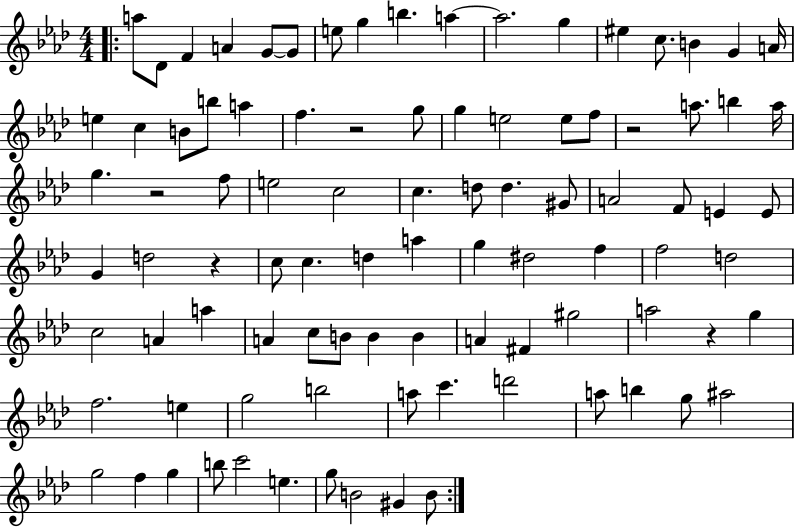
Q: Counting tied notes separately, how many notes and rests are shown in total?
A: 93